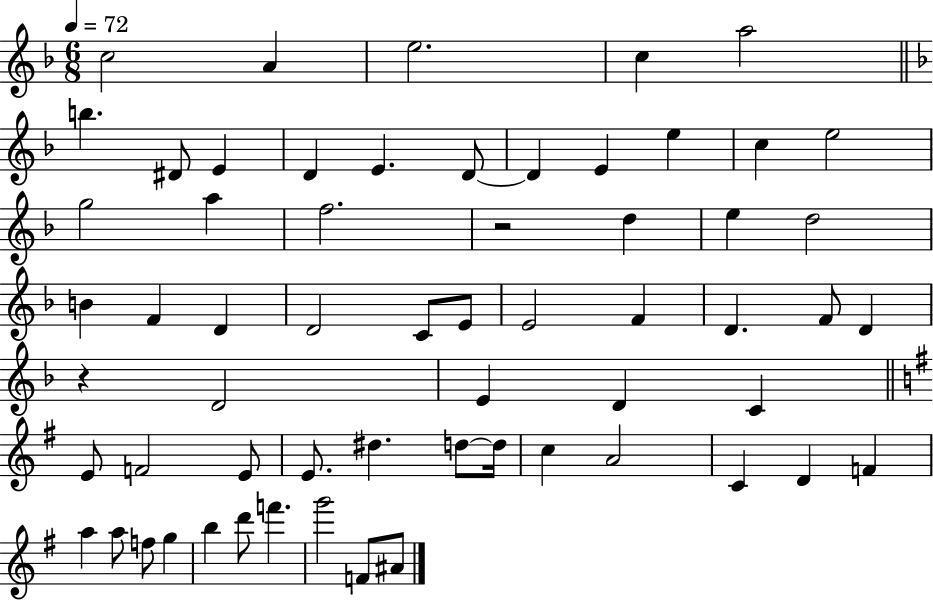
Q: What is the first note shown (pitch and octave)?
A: C5